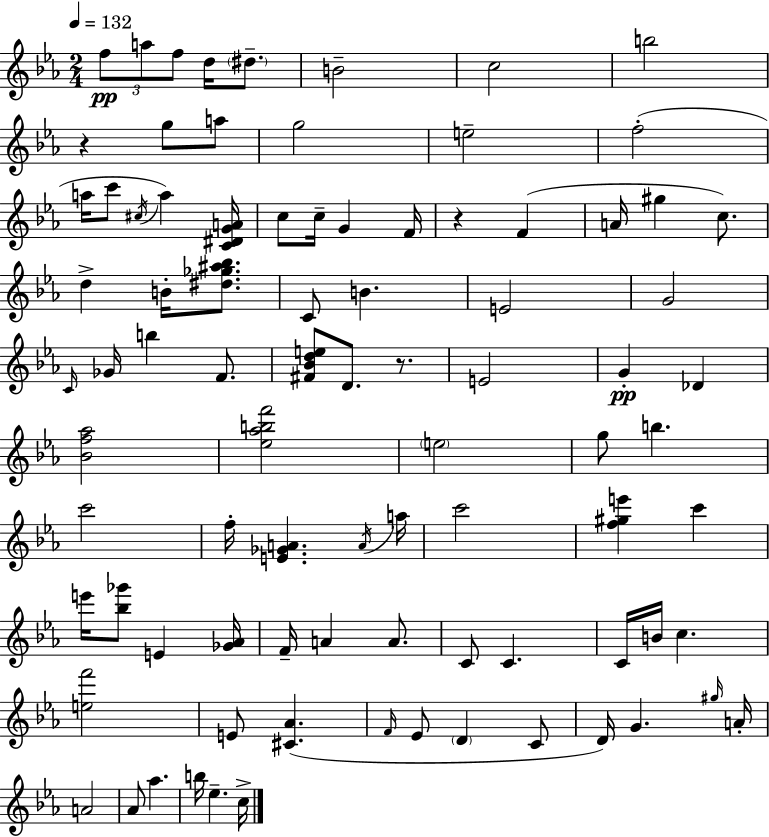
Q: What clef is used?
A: treble